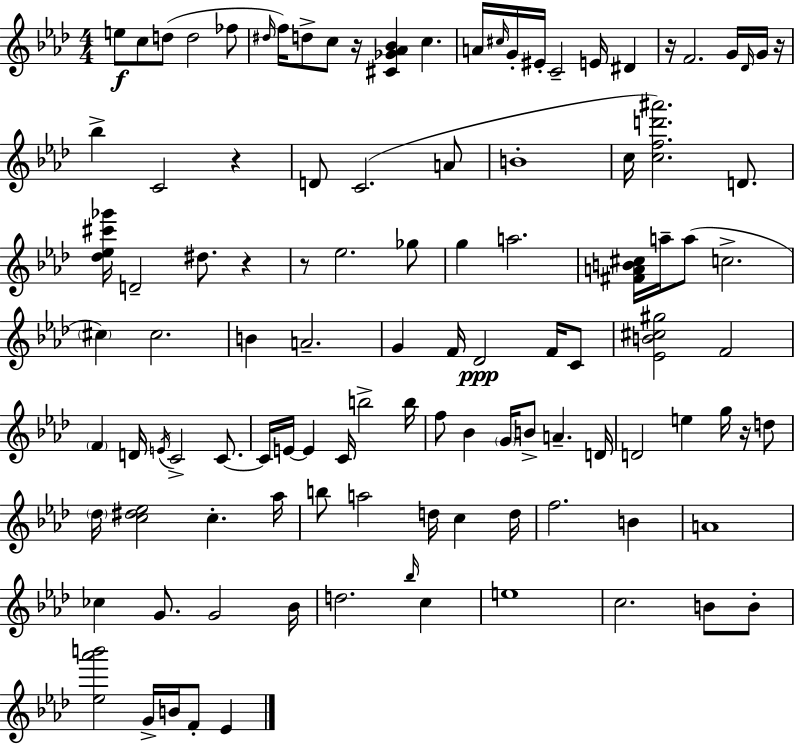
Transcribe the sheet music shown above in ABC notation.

X:1
T:
M:4/4
L:1/8
K:Fm
!f!=e c (=d =d4 _f | {^d/2} f/2) !accent!=d c z/2 [^C_GAB]2 =c3 | =A/2 {^c/2} .G/2 .^E/2 !tenuto!=C4 =E/2 ^D2 | z/2 F6 G/2 {D/2} G/2 z/2 |
!accent!b2 C4 z2 | =D (C6 =A | .=B8 | c/2 [cf=d'^a']6) =D3/2 |
[de^c'_g']/2 !tenuto!=D4 ^d3/2 z2 | z e6 _g | g2 =a6 | [^F=A=B^c]/2 !tenuto!=a/2 (=a !accent!=c6 |
^c2) ^c6 | =B2 !tenuto!=A6 | G2 F/2 !ppp!D4 F/2 C | [E=B^c^g]4 F4 |
F2 =D/2 {/=E/2} !accent!C4 C3/2- | C/2 =E/2- =E2 C/2 !accent!=b4 =b/2 | f B2 G/2 !accent!=B !tenuto!=A3 =D/2 | =D4 =e2 g/2 z/2 =d |
d/2 [c^de]4 .c3 a/2 | =b =a4 =d/2 c2 =d/2 | f6 =B2 | =A8 |
_c2 G3/2 G4 B/2 | =d6 {b/2} c2 | =e8 | c6 =B .=B |
[ea'=b']4 !accent!G/2 =B/2 .F E2 |]